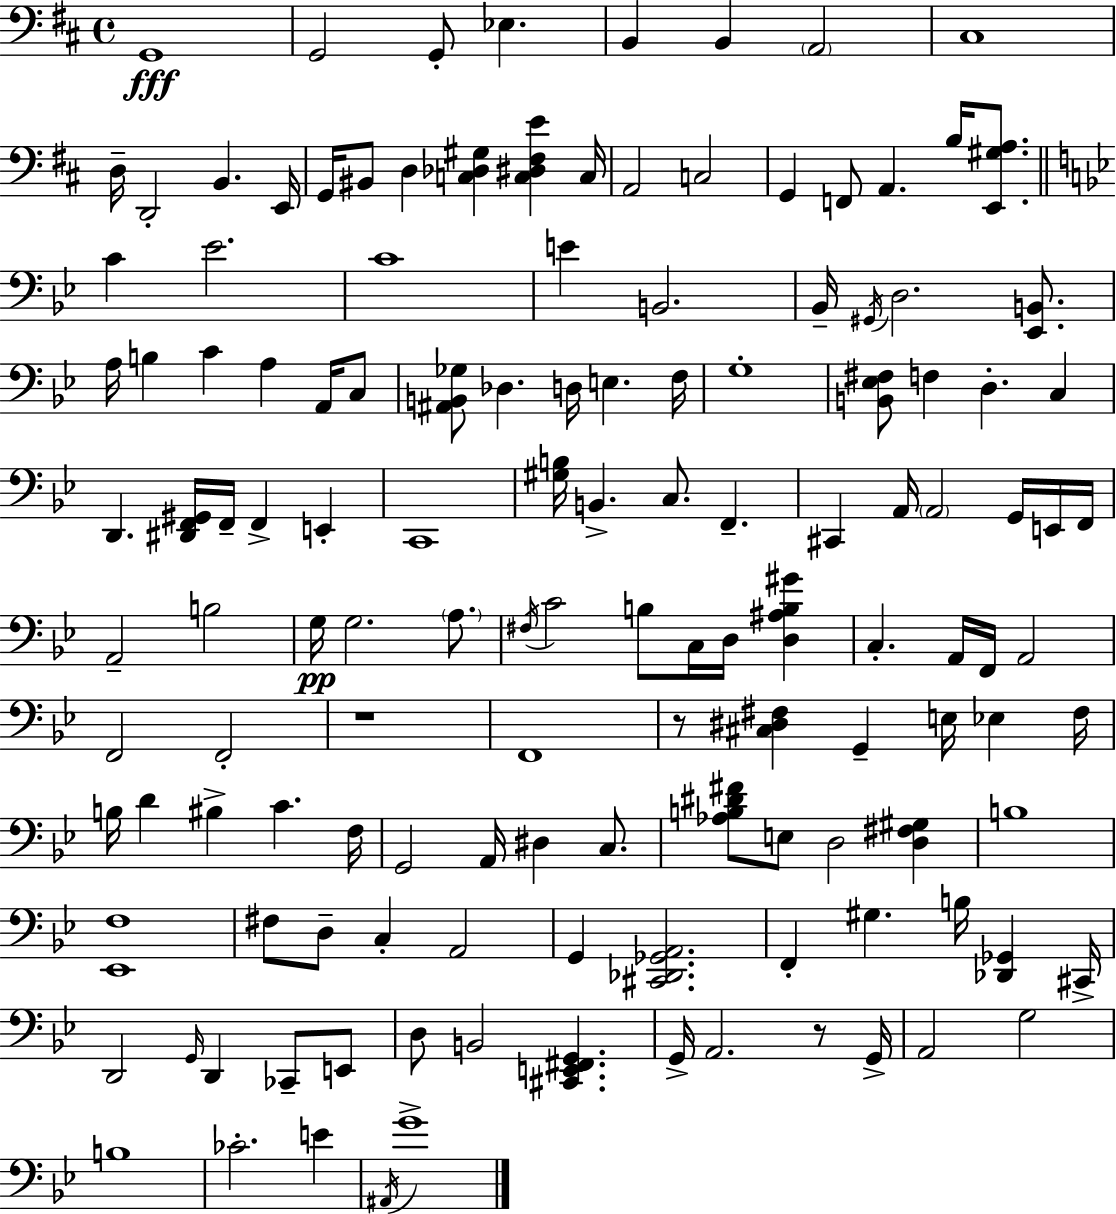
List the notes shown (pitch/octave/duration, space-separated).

G2/w G2/h G2/e Eb3/q. B2/q B2/q A2/h C#3/w D3/s D2/h B2/q. E2/s G2/s B#2/e D3/q [C3,Db3,G#3]/q [C3,D#3,F#3,E4]/q C3/s A2/h C3/h G2/q F2/e A2/q. B3/s [E2,G#3,A3]/e. C4/q Eb4/h. C4/w E4/q B2/h. Bb2/s {G#2/s} D3/h. [Eb2,B2]/e. A3/s B3/q C4/q A3/q A2/s C3/e [A#2,B2,Gb3]/e Db3/q. D3/s E3/q. F3/s G3/w [B2,Eb3,F#3]/e F3/q D3/q. C3/q D2/q. [D#2,F2,G#2]/s F2/s F2/q E2/q C2/w [G#3,B3]/s B2/q. C3/e. F2/q. C#2/q A2/s A2/h G2/s E2/s F2/s A2/h B3/h G3/s G3/h. A3/e. {F#3/s} C4/h B3/e C3/s D3/s [D3,A#3,B3,G#4]/q C3/q. A2/s F2/s A2/h F2/h F2/h R/w F2/w R/e [C#3,D#3,F#3]/q G2/q E3/s Eb3/q F#3/s B3/s D4/q B#3/q C4/q. F3/s G2/h A2/s D#3/q C3/e. [Ab3,B3,D#4,F#4]/e E3/e D3/h [D3,F#3,G#3]/q B3/w [Eb2,F3]/w F#3/e D3/e C3/q A2/h G2/q [C#2,Db2,Gb2,A2]/h. F2/q G#3/q. B3/s [Db2,Gb2]/q C#2/s D2/h {G2/s} D2/q Cb2/e E2/e D3/e B2/h [C#2,E2,F#2,G2]/q. G2/s A2/h. R/e G2/s A2/h G3/h B3/w Cb4/h. E4/q {A#2/s} G4/w